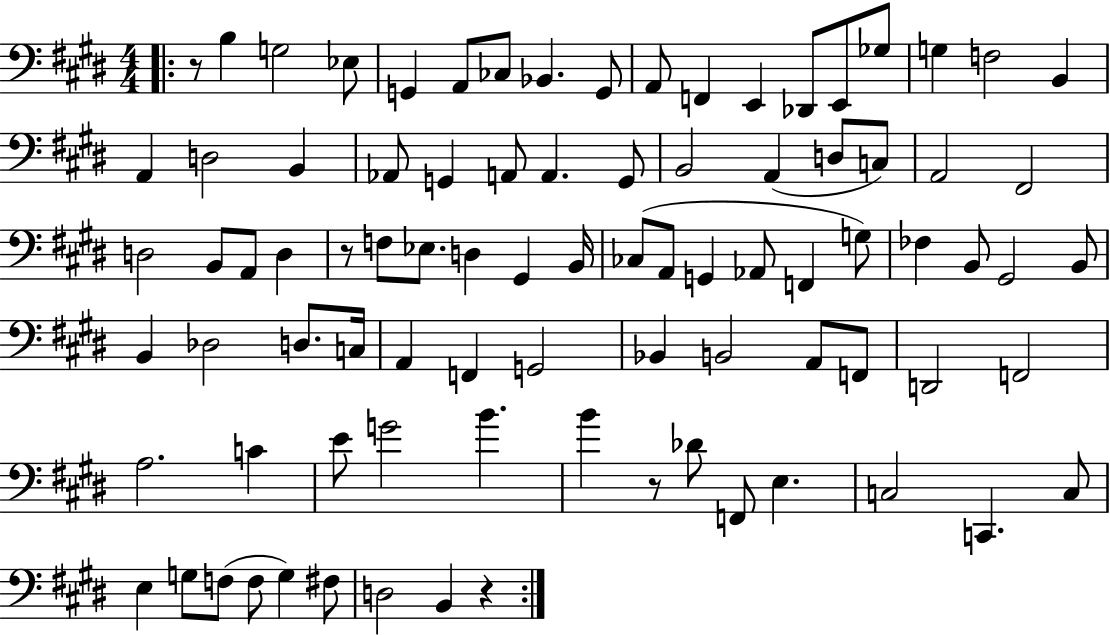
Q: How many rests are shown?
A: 4